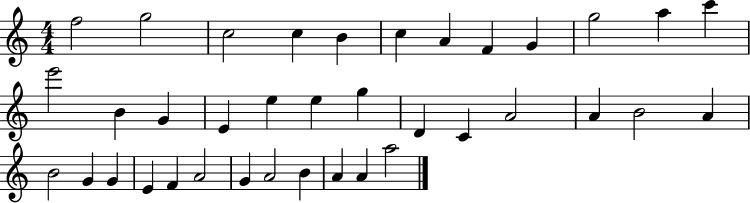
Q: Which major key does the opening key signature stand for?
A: C major